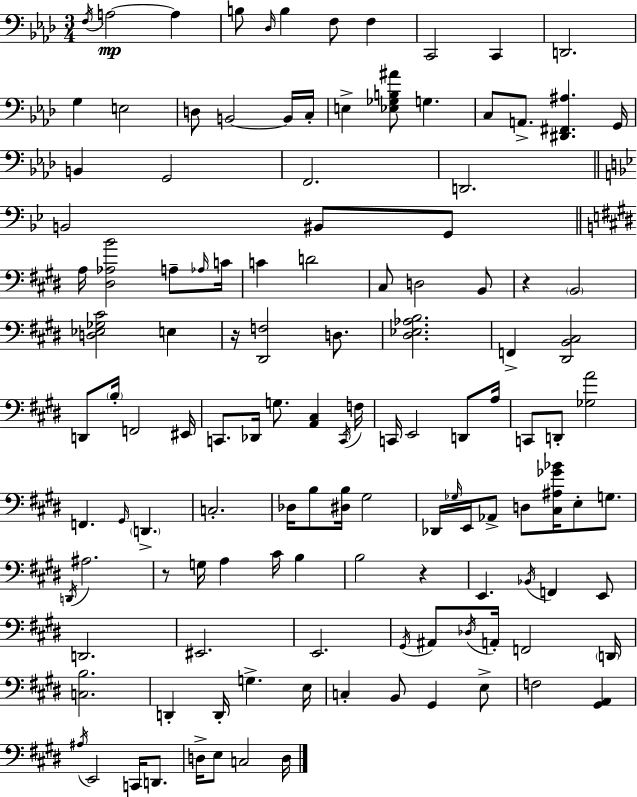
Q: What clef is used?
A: bass